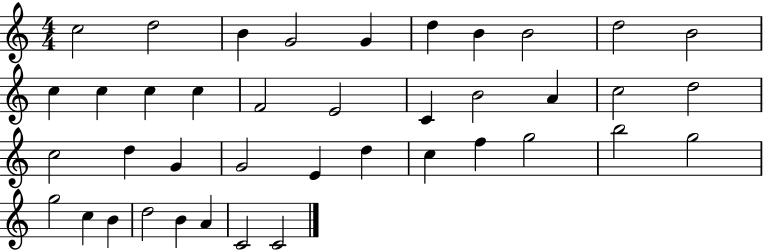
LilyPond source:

{
  \clef treble
  \numericTimeSignature
  \time 4/4
  \key c \major
  c''2 d''2 | b'4 g'2 g'4 | d''4 b'4 b'2 | d''2 b'2 | \break c''4 c''4 c''4 c''4 | f'2 e'2 | c'4 b'2 a'4 | c''2 d''2 | \break c''2 d''4 g'4 | g'2 e'4 d''4 | c''4 f''4 g''2 | b''2 g''2 | \break g''2 c''4 b'4 | d''2 b'4 a'4 | c'2 c'2 | \bar "|."
}